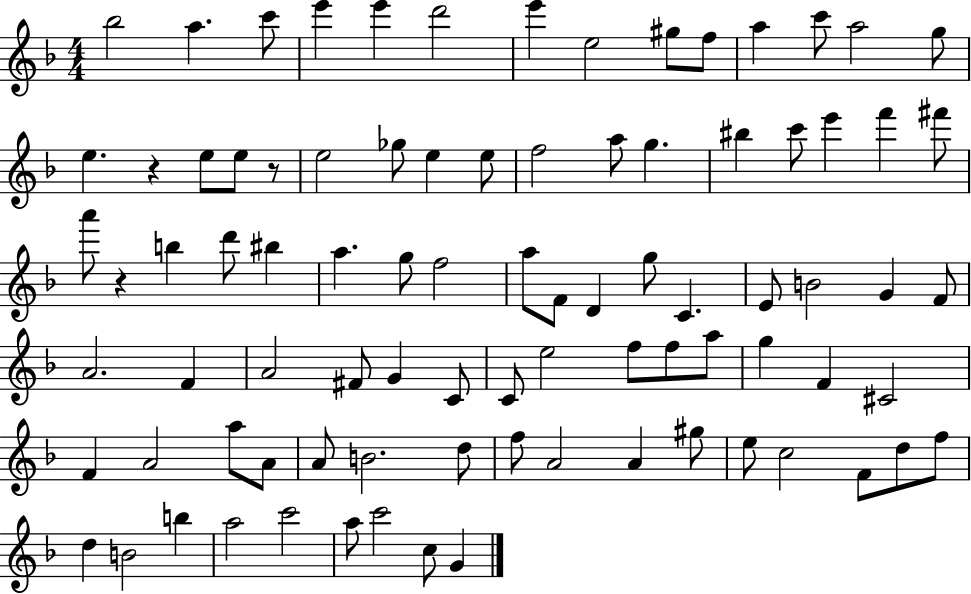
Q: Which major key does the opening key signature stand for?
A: F major